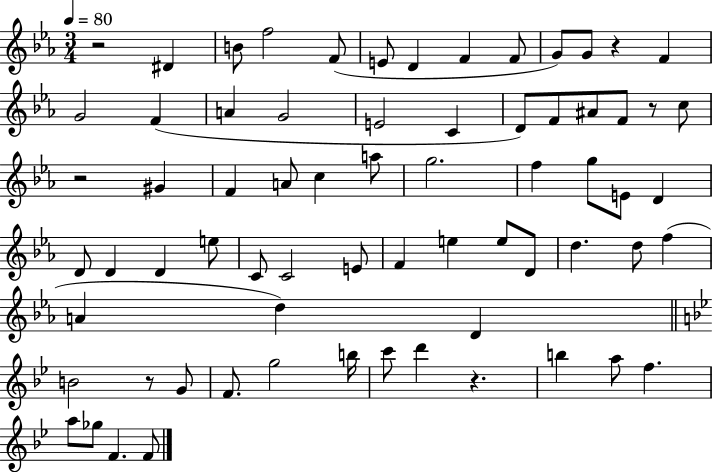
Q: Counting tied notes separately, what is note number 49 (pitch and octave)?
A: D4